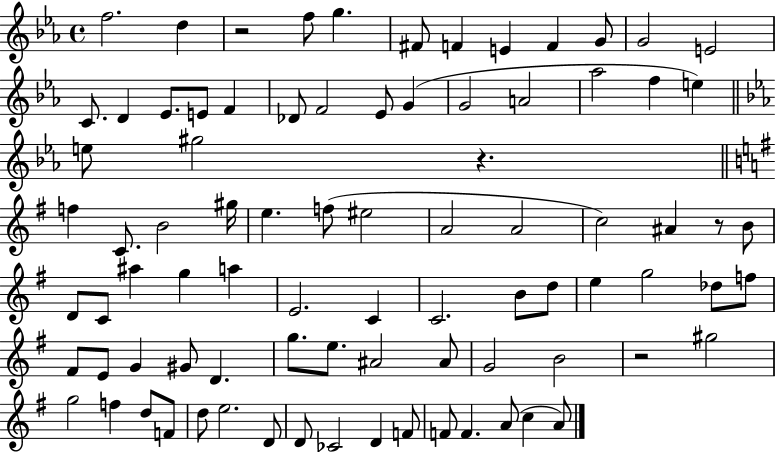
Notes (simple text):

F5/h. D5/q R/h F5/e G5/q. F#4/e F4/q E4/q F4/q G4/e G4/h E4/h C4/e. D4/q Eb4/e. E4/e F4/q Db4/e F4/h Eb4/e G4/q G4/h A4/h Ab5/h F5/q E5/q E5/e G#5/h R/q. F5/q C4/e. B4/h G#5/s E5/q. F5/e E#5/h A4/h A4/h C5/h A#4/q R/e B4/e D4/e C4/e A#5/q G5/q A5/q E4/h. C4/q C4/h. B4/e D5/e E5/q G5/h Db5/e F5/e F#4/e E4/e G4/q G#4/e D4/q. G5/e. E5/e. A#4/h A#4/e G4/h B4/h R/h G#5/h G5/h F5/q D5/e F4/e D5/e E5/h. D4/e D4/e Cb4/h D4/q F4/e F4/e F4/q. A4/e C5/q A4/e